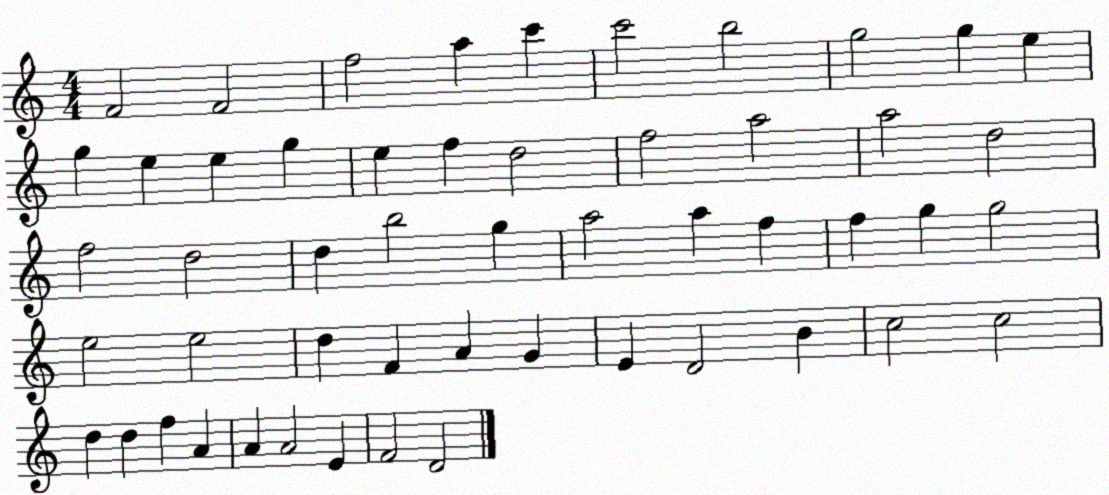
X:1
T:
M:4/4
L:1/8
K:C
F4 F4 | f4 a2 c'2 | c'4 b4 | g4 g2 e2 |
g2 e2 e2 g2 | e2 f2 d4 | f4 a4 | a4 d4 |
f4 d4 | d2 b4 g2 | a4 a2 f2 | f2 g2 g4 |
e4 e4 | d2 F2 A2 G2 | E2 D4 B2 | c4 c4 |
d2 d2 f2 A2 | A2 A4 E2 | F4 D4 |]